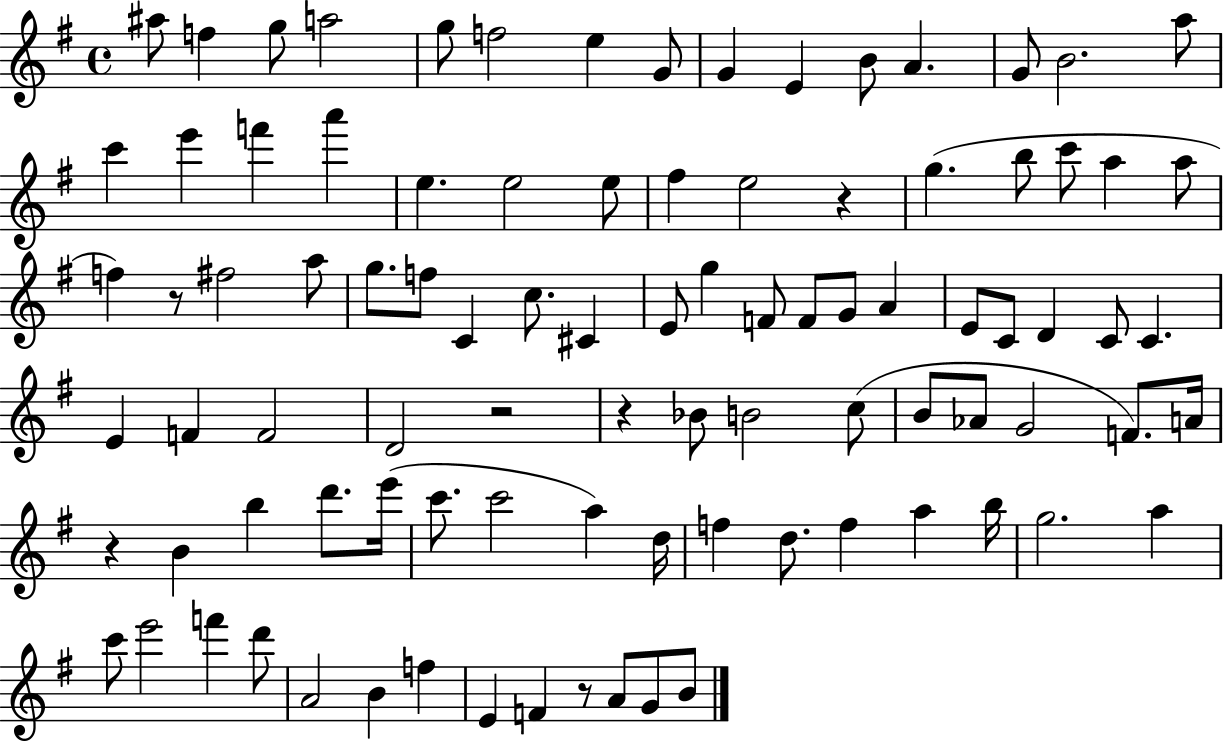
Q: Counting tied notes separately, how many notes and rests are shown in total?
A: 93